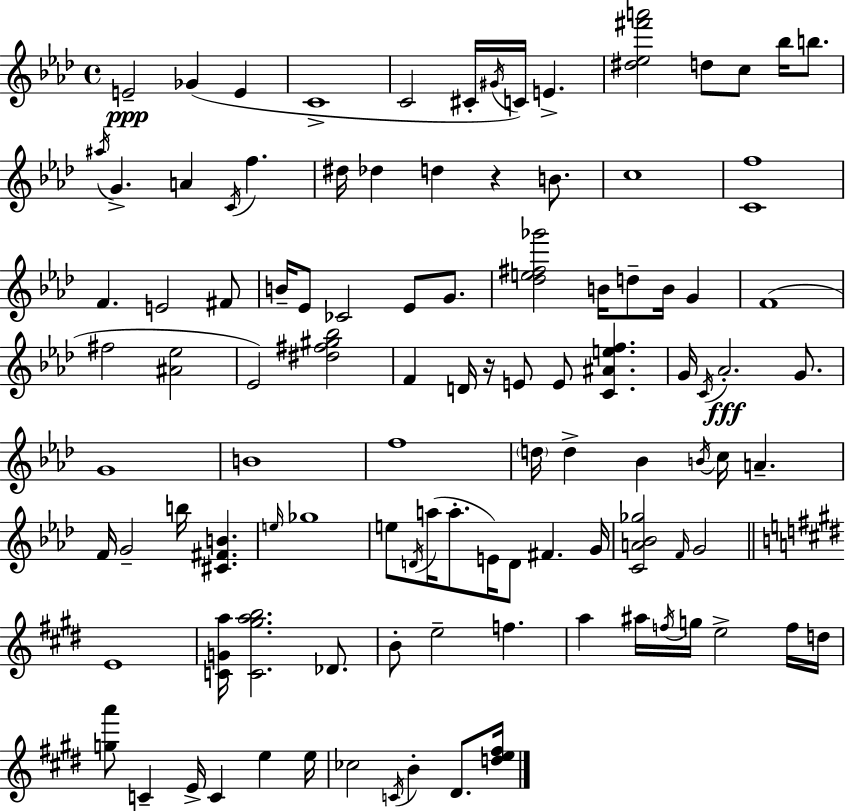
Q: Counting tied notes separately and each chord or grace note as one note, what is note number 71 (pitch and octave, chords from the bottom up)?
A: A5